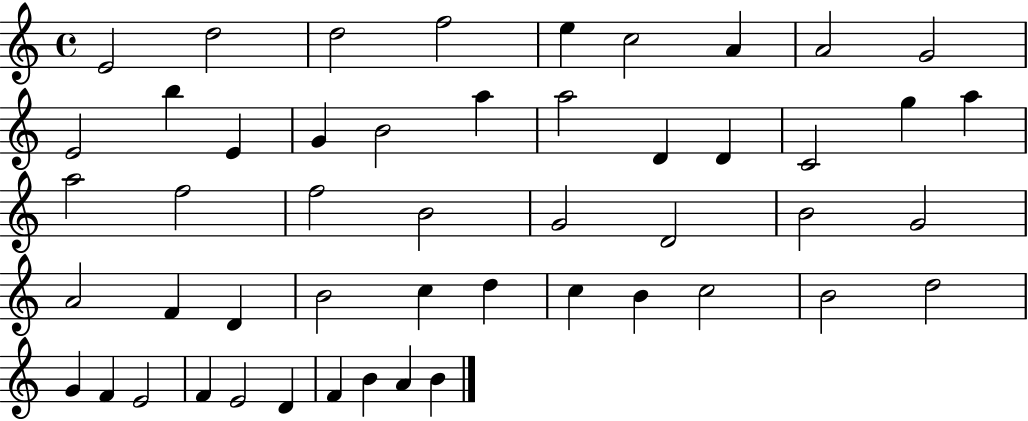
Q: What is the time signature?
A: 4/4